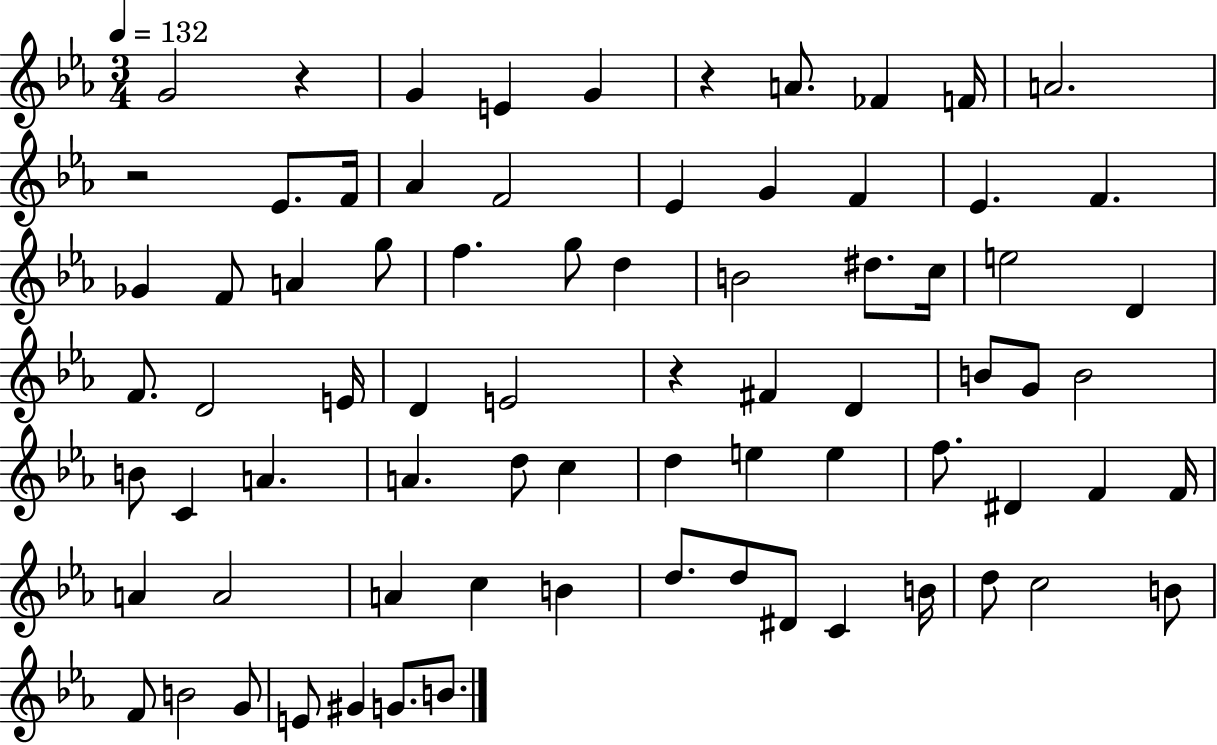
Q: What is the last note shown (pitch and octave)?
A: B4